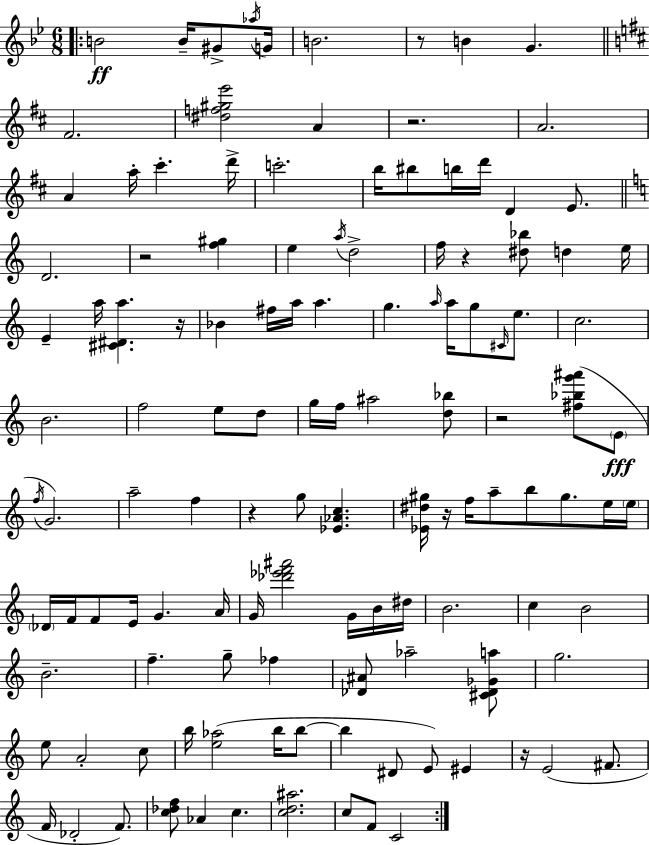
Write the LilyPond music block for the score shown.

{
  \clef treble
  \numericTimeSignature
  \time 6/8
  \key bes \major
  \repeat volta 2 { \bar ".|:" b'2\ff b'16-- gis'8-> \acciaccatura { aes''16 } g'16 | b'2. | r8 b'4 g'4. | \bar "||" \break \key d \major fis'2. | <dis'' f'' gis'' e'''>2 a'4 | r2. | a'2. | \break a'4 a''16-. cis'''4.-. d'''16-> | c'''2.-. | b''16 bis''8 b''16 d'''16 d'4 e'8. | \bar "||" \break \key c \major d'2. | r2 <f'' gis''>4 | e''4 \acciaccatura { a''16 } d''2-> | f''16 r4 <dis'' bes''>8 d''4 e''16 | \break e'4-- a''16 <cis' dis' a''>4. r16 | bes'4 fis''16 a''16 a''4. | g''4. \grace { a''16 } a''16 g''8 \grace { cis'16 } e''8. | c''2. | \break b'2. | f''2 e''8 d''8 | g''16 f''16 ais''2 <d'' bes''>8 | r2 <fis'' bes'' g''' ais'''>8( \parenthesize e'8\fff | \break \acciaccatura { f''16 } g'2.) | a''2-- f''4 | r4 g''8 <ees' aes' c''>4. | <ees' dis'' gis''>16 r16 f''16 a''8-- b''8 gis''8. e''16 \parenthesize e''16 | \break \parenthesize des'16 f'16 f'8 e'16 g'4. a'16 | g'16 <des''' ees''' f''' ais'''>2 g'16 b'16 dis''16 | b'2. | c''4 b'2 | \break b'2.-- | f''4.-- g''8-- fes''4 | <des' ais'>8 aes''2-- <cis' des' ges' a''>8 | g''2. | \break e''8 a'2-. c''8 | b''16 <e'' aes''>2( b''16 b''8~ | b''4 dis'8 e'8) eis'4 | r16 e'2( fis'8. | \break f'16 des'2-. f'8.) | <c'' des'' f''>8 aes'4 c''4. | <c'' d'' ais''>2. | c''8 f'8 c'2 | \break }
}